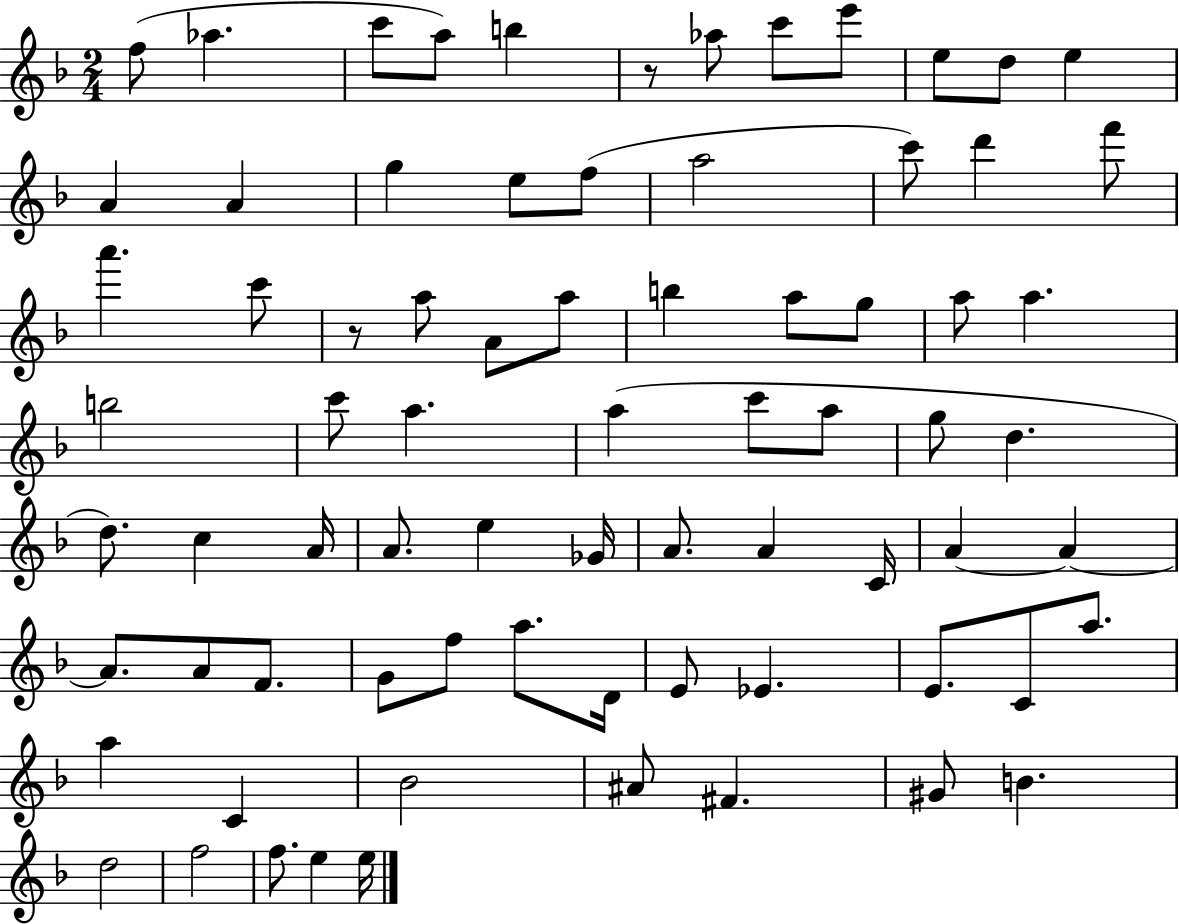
{
  \clef treble
  \numericTimeSignature
  \time 2/4
  \key f \major
  f''8( aes''4. | c'''8 a''8) b''4 | r8 aes''8 c'''8 e'''8 | e''8 d''8 e''4 | \break a'4 a'4 | g''4 e''8 f''8( | a''2 | c'''8) d'''4 f'''8 | \break a'''4. c'''8 | r8 a''8 a'8 a''8 | b''4 a''8 g''8 | a''8 a''4. | \break b''2 | c'''8 a''4. | a''4( c'''8 a''8 | g''8 d''4. | \break d''8.) c''4 a'16 | a'8. e''4 ges'16 | a'8. a'4 c'16 | a'4~ a'4~ | \break a'8. a'8 f'8. | g'8 f''8 a''8. d'16 | e'8 ees'4. | e'8. c'8 a''8. | \break a''4 c'4 | bes'2 | ais'8 fis'4. | gis'8 b'4. | \break d''2 | f''2 | f''8. e''4 e''16 | \bar "|."
}